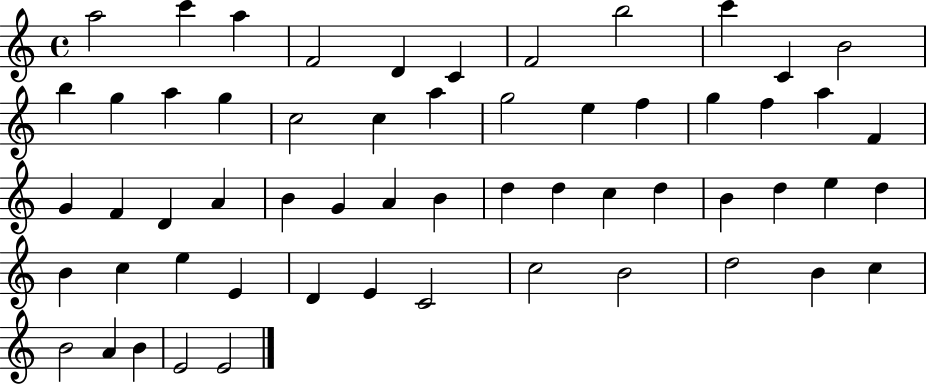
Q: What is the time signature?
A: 4/4